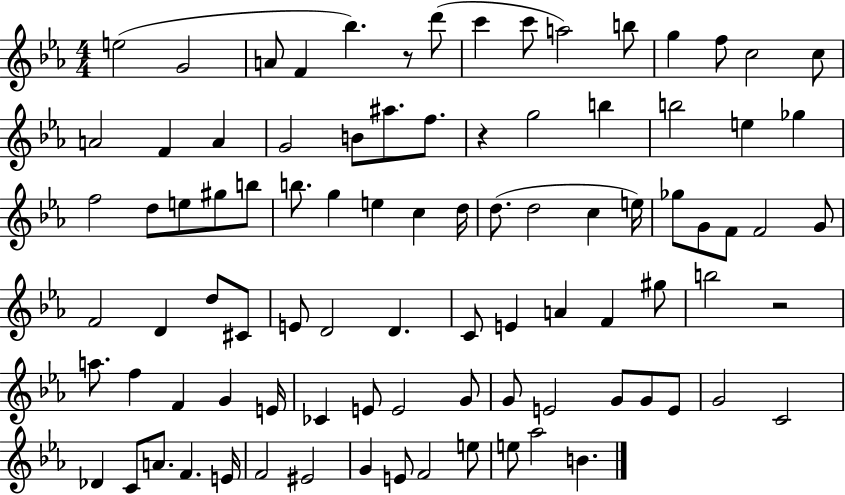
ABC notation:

X:1
T:
M:4/4
L:1/8
K:Eb
(=e4 G4 | =A F2 b3) z (d' | c'2 c' =a4) =b | g2 f c4 c |
=A4 F2 =A2 | G4 =B ^a3/2 f3/2 | z2 g4 =b2 | =b4 =e2 _g2 |
f4 d =e ^g =b | =b3/2 g2 =e2 c2 d/2 | (d3/2 d4 c2 =e/2) | _g =G F F4 =G |
F4 D2 d ^C | =E D4 D3 | C =E2 =A2 F2 ^g | =b4 z4 |
=a3/2 f2 F2 G2 =E/2 | _C2 =E =E4 G | G =E4 G G =E | G4 C4 |
_D2 C =A3/2 F3 =E/2 | F4 ^E4 | G2 =E F4 =e | =e a4 =B3 |]